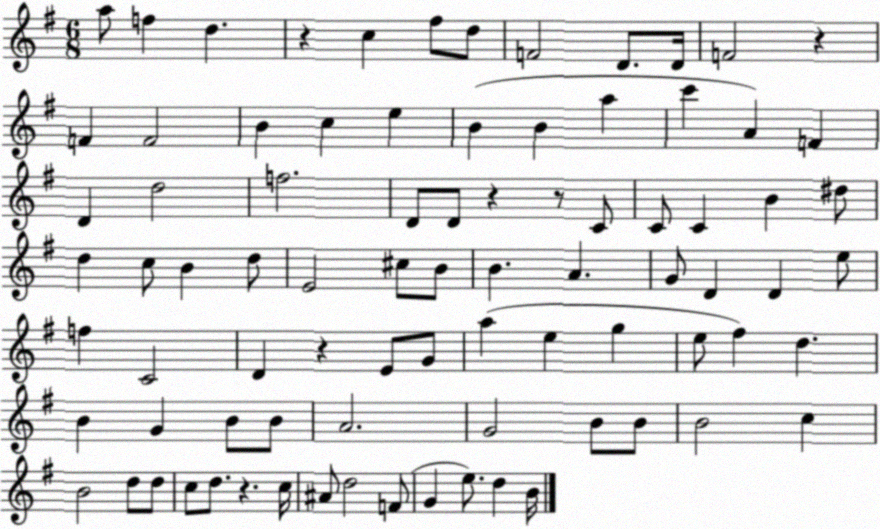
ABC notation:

X:1
T:
M:6/8
L:1/8
K:G
a =f2 d3 | z2 c2 f d | =F4 D3/2 D/2 | =F4 z2 |
=F2 =F4 | B2 c2 e2 | (B2 B2 a2 | c'2 A2) =F2 |
D2 d4 | =f6 | D D z2 z C | C C2 B2 ^d |
d2 c B2 d | E4 ^c B | B3 A3 | G D2 D2 e |
=f2 C4 | D2 z2 E G | (a2 e2 g2 | e f2) d3 |
B2 G2 B B | A6 | G4 B B | B4 c2 |
B4 d d | c d3/2 z3 c/2 | ^A d4 (=F | G2 e3/2) d2 B/2 |]